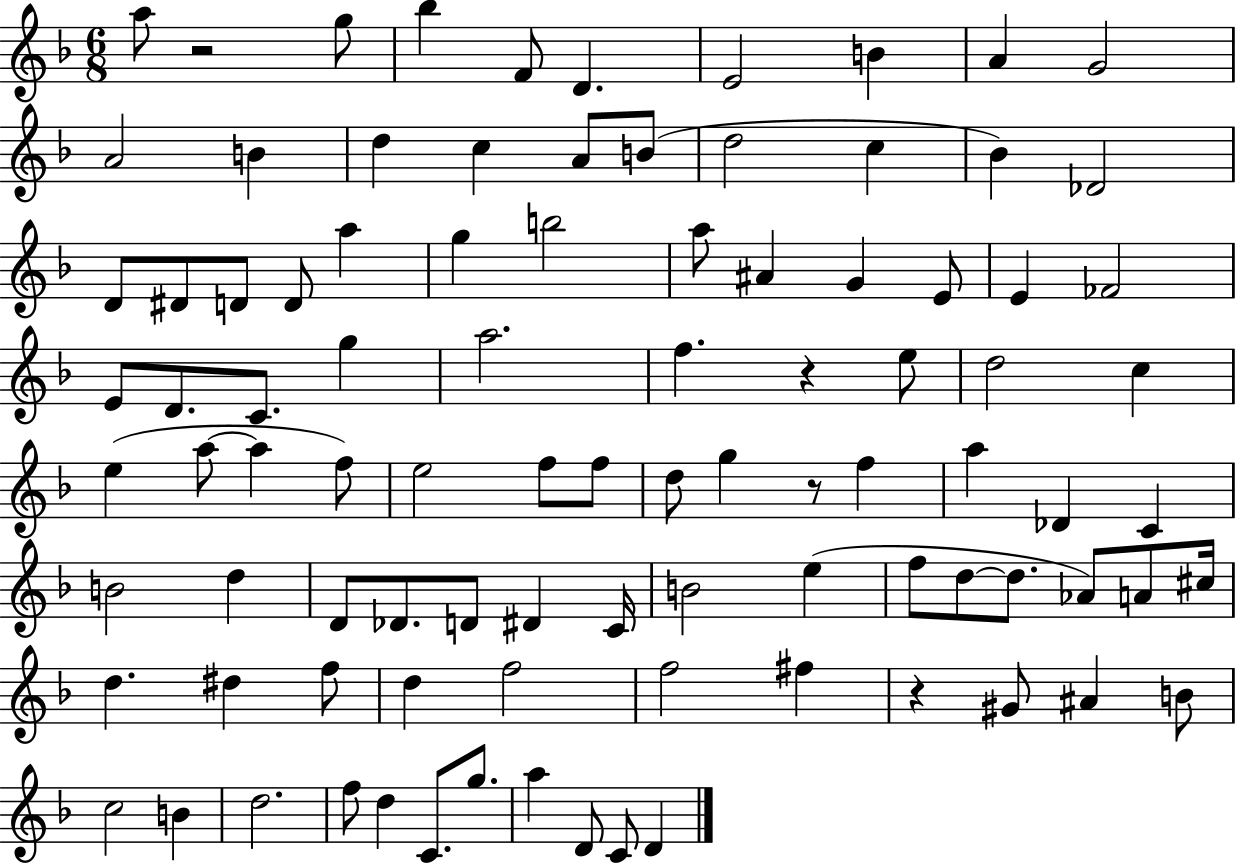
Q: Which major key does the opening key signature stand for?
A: F major